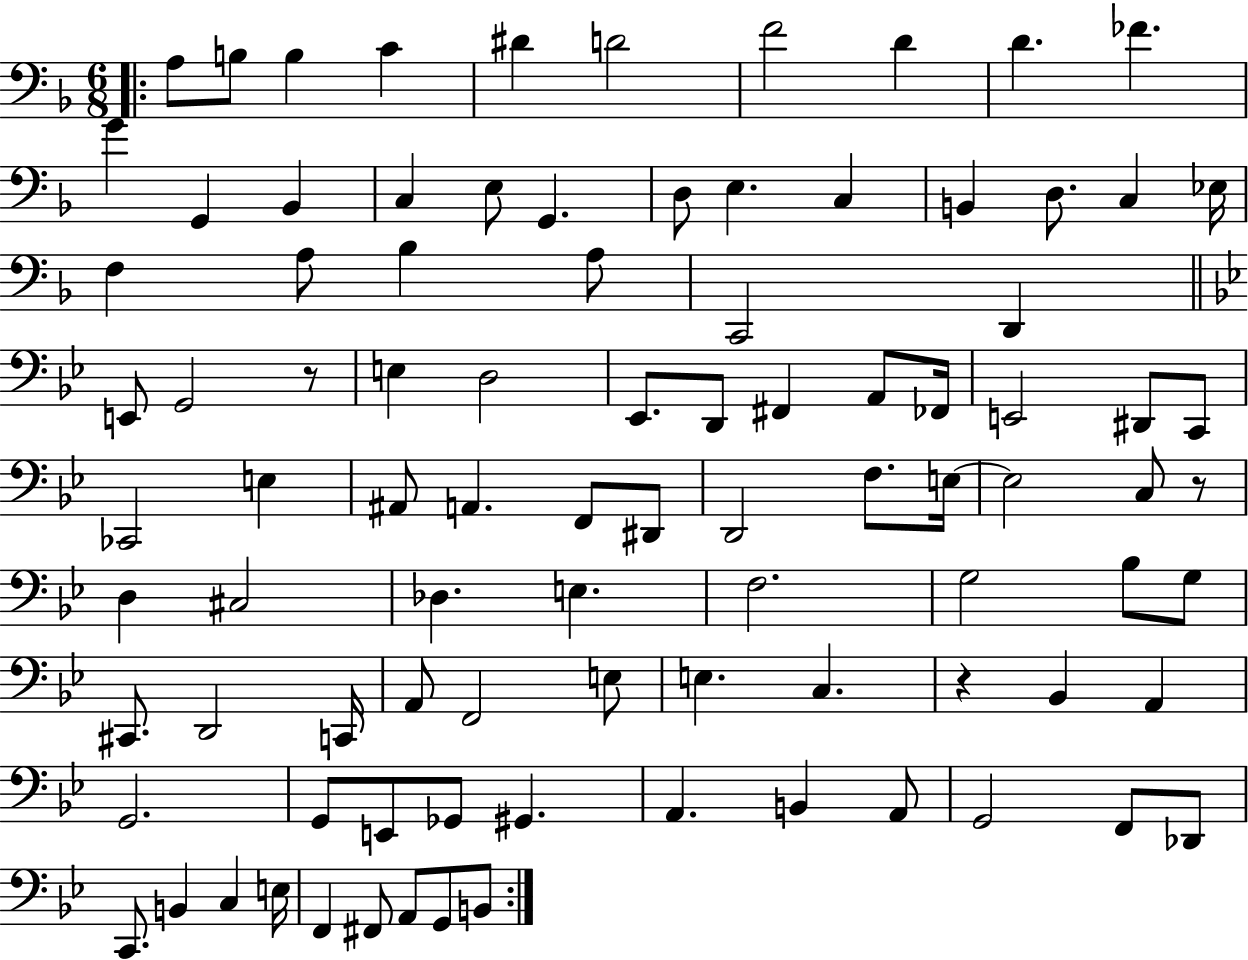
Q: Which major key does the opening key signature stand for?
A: F major